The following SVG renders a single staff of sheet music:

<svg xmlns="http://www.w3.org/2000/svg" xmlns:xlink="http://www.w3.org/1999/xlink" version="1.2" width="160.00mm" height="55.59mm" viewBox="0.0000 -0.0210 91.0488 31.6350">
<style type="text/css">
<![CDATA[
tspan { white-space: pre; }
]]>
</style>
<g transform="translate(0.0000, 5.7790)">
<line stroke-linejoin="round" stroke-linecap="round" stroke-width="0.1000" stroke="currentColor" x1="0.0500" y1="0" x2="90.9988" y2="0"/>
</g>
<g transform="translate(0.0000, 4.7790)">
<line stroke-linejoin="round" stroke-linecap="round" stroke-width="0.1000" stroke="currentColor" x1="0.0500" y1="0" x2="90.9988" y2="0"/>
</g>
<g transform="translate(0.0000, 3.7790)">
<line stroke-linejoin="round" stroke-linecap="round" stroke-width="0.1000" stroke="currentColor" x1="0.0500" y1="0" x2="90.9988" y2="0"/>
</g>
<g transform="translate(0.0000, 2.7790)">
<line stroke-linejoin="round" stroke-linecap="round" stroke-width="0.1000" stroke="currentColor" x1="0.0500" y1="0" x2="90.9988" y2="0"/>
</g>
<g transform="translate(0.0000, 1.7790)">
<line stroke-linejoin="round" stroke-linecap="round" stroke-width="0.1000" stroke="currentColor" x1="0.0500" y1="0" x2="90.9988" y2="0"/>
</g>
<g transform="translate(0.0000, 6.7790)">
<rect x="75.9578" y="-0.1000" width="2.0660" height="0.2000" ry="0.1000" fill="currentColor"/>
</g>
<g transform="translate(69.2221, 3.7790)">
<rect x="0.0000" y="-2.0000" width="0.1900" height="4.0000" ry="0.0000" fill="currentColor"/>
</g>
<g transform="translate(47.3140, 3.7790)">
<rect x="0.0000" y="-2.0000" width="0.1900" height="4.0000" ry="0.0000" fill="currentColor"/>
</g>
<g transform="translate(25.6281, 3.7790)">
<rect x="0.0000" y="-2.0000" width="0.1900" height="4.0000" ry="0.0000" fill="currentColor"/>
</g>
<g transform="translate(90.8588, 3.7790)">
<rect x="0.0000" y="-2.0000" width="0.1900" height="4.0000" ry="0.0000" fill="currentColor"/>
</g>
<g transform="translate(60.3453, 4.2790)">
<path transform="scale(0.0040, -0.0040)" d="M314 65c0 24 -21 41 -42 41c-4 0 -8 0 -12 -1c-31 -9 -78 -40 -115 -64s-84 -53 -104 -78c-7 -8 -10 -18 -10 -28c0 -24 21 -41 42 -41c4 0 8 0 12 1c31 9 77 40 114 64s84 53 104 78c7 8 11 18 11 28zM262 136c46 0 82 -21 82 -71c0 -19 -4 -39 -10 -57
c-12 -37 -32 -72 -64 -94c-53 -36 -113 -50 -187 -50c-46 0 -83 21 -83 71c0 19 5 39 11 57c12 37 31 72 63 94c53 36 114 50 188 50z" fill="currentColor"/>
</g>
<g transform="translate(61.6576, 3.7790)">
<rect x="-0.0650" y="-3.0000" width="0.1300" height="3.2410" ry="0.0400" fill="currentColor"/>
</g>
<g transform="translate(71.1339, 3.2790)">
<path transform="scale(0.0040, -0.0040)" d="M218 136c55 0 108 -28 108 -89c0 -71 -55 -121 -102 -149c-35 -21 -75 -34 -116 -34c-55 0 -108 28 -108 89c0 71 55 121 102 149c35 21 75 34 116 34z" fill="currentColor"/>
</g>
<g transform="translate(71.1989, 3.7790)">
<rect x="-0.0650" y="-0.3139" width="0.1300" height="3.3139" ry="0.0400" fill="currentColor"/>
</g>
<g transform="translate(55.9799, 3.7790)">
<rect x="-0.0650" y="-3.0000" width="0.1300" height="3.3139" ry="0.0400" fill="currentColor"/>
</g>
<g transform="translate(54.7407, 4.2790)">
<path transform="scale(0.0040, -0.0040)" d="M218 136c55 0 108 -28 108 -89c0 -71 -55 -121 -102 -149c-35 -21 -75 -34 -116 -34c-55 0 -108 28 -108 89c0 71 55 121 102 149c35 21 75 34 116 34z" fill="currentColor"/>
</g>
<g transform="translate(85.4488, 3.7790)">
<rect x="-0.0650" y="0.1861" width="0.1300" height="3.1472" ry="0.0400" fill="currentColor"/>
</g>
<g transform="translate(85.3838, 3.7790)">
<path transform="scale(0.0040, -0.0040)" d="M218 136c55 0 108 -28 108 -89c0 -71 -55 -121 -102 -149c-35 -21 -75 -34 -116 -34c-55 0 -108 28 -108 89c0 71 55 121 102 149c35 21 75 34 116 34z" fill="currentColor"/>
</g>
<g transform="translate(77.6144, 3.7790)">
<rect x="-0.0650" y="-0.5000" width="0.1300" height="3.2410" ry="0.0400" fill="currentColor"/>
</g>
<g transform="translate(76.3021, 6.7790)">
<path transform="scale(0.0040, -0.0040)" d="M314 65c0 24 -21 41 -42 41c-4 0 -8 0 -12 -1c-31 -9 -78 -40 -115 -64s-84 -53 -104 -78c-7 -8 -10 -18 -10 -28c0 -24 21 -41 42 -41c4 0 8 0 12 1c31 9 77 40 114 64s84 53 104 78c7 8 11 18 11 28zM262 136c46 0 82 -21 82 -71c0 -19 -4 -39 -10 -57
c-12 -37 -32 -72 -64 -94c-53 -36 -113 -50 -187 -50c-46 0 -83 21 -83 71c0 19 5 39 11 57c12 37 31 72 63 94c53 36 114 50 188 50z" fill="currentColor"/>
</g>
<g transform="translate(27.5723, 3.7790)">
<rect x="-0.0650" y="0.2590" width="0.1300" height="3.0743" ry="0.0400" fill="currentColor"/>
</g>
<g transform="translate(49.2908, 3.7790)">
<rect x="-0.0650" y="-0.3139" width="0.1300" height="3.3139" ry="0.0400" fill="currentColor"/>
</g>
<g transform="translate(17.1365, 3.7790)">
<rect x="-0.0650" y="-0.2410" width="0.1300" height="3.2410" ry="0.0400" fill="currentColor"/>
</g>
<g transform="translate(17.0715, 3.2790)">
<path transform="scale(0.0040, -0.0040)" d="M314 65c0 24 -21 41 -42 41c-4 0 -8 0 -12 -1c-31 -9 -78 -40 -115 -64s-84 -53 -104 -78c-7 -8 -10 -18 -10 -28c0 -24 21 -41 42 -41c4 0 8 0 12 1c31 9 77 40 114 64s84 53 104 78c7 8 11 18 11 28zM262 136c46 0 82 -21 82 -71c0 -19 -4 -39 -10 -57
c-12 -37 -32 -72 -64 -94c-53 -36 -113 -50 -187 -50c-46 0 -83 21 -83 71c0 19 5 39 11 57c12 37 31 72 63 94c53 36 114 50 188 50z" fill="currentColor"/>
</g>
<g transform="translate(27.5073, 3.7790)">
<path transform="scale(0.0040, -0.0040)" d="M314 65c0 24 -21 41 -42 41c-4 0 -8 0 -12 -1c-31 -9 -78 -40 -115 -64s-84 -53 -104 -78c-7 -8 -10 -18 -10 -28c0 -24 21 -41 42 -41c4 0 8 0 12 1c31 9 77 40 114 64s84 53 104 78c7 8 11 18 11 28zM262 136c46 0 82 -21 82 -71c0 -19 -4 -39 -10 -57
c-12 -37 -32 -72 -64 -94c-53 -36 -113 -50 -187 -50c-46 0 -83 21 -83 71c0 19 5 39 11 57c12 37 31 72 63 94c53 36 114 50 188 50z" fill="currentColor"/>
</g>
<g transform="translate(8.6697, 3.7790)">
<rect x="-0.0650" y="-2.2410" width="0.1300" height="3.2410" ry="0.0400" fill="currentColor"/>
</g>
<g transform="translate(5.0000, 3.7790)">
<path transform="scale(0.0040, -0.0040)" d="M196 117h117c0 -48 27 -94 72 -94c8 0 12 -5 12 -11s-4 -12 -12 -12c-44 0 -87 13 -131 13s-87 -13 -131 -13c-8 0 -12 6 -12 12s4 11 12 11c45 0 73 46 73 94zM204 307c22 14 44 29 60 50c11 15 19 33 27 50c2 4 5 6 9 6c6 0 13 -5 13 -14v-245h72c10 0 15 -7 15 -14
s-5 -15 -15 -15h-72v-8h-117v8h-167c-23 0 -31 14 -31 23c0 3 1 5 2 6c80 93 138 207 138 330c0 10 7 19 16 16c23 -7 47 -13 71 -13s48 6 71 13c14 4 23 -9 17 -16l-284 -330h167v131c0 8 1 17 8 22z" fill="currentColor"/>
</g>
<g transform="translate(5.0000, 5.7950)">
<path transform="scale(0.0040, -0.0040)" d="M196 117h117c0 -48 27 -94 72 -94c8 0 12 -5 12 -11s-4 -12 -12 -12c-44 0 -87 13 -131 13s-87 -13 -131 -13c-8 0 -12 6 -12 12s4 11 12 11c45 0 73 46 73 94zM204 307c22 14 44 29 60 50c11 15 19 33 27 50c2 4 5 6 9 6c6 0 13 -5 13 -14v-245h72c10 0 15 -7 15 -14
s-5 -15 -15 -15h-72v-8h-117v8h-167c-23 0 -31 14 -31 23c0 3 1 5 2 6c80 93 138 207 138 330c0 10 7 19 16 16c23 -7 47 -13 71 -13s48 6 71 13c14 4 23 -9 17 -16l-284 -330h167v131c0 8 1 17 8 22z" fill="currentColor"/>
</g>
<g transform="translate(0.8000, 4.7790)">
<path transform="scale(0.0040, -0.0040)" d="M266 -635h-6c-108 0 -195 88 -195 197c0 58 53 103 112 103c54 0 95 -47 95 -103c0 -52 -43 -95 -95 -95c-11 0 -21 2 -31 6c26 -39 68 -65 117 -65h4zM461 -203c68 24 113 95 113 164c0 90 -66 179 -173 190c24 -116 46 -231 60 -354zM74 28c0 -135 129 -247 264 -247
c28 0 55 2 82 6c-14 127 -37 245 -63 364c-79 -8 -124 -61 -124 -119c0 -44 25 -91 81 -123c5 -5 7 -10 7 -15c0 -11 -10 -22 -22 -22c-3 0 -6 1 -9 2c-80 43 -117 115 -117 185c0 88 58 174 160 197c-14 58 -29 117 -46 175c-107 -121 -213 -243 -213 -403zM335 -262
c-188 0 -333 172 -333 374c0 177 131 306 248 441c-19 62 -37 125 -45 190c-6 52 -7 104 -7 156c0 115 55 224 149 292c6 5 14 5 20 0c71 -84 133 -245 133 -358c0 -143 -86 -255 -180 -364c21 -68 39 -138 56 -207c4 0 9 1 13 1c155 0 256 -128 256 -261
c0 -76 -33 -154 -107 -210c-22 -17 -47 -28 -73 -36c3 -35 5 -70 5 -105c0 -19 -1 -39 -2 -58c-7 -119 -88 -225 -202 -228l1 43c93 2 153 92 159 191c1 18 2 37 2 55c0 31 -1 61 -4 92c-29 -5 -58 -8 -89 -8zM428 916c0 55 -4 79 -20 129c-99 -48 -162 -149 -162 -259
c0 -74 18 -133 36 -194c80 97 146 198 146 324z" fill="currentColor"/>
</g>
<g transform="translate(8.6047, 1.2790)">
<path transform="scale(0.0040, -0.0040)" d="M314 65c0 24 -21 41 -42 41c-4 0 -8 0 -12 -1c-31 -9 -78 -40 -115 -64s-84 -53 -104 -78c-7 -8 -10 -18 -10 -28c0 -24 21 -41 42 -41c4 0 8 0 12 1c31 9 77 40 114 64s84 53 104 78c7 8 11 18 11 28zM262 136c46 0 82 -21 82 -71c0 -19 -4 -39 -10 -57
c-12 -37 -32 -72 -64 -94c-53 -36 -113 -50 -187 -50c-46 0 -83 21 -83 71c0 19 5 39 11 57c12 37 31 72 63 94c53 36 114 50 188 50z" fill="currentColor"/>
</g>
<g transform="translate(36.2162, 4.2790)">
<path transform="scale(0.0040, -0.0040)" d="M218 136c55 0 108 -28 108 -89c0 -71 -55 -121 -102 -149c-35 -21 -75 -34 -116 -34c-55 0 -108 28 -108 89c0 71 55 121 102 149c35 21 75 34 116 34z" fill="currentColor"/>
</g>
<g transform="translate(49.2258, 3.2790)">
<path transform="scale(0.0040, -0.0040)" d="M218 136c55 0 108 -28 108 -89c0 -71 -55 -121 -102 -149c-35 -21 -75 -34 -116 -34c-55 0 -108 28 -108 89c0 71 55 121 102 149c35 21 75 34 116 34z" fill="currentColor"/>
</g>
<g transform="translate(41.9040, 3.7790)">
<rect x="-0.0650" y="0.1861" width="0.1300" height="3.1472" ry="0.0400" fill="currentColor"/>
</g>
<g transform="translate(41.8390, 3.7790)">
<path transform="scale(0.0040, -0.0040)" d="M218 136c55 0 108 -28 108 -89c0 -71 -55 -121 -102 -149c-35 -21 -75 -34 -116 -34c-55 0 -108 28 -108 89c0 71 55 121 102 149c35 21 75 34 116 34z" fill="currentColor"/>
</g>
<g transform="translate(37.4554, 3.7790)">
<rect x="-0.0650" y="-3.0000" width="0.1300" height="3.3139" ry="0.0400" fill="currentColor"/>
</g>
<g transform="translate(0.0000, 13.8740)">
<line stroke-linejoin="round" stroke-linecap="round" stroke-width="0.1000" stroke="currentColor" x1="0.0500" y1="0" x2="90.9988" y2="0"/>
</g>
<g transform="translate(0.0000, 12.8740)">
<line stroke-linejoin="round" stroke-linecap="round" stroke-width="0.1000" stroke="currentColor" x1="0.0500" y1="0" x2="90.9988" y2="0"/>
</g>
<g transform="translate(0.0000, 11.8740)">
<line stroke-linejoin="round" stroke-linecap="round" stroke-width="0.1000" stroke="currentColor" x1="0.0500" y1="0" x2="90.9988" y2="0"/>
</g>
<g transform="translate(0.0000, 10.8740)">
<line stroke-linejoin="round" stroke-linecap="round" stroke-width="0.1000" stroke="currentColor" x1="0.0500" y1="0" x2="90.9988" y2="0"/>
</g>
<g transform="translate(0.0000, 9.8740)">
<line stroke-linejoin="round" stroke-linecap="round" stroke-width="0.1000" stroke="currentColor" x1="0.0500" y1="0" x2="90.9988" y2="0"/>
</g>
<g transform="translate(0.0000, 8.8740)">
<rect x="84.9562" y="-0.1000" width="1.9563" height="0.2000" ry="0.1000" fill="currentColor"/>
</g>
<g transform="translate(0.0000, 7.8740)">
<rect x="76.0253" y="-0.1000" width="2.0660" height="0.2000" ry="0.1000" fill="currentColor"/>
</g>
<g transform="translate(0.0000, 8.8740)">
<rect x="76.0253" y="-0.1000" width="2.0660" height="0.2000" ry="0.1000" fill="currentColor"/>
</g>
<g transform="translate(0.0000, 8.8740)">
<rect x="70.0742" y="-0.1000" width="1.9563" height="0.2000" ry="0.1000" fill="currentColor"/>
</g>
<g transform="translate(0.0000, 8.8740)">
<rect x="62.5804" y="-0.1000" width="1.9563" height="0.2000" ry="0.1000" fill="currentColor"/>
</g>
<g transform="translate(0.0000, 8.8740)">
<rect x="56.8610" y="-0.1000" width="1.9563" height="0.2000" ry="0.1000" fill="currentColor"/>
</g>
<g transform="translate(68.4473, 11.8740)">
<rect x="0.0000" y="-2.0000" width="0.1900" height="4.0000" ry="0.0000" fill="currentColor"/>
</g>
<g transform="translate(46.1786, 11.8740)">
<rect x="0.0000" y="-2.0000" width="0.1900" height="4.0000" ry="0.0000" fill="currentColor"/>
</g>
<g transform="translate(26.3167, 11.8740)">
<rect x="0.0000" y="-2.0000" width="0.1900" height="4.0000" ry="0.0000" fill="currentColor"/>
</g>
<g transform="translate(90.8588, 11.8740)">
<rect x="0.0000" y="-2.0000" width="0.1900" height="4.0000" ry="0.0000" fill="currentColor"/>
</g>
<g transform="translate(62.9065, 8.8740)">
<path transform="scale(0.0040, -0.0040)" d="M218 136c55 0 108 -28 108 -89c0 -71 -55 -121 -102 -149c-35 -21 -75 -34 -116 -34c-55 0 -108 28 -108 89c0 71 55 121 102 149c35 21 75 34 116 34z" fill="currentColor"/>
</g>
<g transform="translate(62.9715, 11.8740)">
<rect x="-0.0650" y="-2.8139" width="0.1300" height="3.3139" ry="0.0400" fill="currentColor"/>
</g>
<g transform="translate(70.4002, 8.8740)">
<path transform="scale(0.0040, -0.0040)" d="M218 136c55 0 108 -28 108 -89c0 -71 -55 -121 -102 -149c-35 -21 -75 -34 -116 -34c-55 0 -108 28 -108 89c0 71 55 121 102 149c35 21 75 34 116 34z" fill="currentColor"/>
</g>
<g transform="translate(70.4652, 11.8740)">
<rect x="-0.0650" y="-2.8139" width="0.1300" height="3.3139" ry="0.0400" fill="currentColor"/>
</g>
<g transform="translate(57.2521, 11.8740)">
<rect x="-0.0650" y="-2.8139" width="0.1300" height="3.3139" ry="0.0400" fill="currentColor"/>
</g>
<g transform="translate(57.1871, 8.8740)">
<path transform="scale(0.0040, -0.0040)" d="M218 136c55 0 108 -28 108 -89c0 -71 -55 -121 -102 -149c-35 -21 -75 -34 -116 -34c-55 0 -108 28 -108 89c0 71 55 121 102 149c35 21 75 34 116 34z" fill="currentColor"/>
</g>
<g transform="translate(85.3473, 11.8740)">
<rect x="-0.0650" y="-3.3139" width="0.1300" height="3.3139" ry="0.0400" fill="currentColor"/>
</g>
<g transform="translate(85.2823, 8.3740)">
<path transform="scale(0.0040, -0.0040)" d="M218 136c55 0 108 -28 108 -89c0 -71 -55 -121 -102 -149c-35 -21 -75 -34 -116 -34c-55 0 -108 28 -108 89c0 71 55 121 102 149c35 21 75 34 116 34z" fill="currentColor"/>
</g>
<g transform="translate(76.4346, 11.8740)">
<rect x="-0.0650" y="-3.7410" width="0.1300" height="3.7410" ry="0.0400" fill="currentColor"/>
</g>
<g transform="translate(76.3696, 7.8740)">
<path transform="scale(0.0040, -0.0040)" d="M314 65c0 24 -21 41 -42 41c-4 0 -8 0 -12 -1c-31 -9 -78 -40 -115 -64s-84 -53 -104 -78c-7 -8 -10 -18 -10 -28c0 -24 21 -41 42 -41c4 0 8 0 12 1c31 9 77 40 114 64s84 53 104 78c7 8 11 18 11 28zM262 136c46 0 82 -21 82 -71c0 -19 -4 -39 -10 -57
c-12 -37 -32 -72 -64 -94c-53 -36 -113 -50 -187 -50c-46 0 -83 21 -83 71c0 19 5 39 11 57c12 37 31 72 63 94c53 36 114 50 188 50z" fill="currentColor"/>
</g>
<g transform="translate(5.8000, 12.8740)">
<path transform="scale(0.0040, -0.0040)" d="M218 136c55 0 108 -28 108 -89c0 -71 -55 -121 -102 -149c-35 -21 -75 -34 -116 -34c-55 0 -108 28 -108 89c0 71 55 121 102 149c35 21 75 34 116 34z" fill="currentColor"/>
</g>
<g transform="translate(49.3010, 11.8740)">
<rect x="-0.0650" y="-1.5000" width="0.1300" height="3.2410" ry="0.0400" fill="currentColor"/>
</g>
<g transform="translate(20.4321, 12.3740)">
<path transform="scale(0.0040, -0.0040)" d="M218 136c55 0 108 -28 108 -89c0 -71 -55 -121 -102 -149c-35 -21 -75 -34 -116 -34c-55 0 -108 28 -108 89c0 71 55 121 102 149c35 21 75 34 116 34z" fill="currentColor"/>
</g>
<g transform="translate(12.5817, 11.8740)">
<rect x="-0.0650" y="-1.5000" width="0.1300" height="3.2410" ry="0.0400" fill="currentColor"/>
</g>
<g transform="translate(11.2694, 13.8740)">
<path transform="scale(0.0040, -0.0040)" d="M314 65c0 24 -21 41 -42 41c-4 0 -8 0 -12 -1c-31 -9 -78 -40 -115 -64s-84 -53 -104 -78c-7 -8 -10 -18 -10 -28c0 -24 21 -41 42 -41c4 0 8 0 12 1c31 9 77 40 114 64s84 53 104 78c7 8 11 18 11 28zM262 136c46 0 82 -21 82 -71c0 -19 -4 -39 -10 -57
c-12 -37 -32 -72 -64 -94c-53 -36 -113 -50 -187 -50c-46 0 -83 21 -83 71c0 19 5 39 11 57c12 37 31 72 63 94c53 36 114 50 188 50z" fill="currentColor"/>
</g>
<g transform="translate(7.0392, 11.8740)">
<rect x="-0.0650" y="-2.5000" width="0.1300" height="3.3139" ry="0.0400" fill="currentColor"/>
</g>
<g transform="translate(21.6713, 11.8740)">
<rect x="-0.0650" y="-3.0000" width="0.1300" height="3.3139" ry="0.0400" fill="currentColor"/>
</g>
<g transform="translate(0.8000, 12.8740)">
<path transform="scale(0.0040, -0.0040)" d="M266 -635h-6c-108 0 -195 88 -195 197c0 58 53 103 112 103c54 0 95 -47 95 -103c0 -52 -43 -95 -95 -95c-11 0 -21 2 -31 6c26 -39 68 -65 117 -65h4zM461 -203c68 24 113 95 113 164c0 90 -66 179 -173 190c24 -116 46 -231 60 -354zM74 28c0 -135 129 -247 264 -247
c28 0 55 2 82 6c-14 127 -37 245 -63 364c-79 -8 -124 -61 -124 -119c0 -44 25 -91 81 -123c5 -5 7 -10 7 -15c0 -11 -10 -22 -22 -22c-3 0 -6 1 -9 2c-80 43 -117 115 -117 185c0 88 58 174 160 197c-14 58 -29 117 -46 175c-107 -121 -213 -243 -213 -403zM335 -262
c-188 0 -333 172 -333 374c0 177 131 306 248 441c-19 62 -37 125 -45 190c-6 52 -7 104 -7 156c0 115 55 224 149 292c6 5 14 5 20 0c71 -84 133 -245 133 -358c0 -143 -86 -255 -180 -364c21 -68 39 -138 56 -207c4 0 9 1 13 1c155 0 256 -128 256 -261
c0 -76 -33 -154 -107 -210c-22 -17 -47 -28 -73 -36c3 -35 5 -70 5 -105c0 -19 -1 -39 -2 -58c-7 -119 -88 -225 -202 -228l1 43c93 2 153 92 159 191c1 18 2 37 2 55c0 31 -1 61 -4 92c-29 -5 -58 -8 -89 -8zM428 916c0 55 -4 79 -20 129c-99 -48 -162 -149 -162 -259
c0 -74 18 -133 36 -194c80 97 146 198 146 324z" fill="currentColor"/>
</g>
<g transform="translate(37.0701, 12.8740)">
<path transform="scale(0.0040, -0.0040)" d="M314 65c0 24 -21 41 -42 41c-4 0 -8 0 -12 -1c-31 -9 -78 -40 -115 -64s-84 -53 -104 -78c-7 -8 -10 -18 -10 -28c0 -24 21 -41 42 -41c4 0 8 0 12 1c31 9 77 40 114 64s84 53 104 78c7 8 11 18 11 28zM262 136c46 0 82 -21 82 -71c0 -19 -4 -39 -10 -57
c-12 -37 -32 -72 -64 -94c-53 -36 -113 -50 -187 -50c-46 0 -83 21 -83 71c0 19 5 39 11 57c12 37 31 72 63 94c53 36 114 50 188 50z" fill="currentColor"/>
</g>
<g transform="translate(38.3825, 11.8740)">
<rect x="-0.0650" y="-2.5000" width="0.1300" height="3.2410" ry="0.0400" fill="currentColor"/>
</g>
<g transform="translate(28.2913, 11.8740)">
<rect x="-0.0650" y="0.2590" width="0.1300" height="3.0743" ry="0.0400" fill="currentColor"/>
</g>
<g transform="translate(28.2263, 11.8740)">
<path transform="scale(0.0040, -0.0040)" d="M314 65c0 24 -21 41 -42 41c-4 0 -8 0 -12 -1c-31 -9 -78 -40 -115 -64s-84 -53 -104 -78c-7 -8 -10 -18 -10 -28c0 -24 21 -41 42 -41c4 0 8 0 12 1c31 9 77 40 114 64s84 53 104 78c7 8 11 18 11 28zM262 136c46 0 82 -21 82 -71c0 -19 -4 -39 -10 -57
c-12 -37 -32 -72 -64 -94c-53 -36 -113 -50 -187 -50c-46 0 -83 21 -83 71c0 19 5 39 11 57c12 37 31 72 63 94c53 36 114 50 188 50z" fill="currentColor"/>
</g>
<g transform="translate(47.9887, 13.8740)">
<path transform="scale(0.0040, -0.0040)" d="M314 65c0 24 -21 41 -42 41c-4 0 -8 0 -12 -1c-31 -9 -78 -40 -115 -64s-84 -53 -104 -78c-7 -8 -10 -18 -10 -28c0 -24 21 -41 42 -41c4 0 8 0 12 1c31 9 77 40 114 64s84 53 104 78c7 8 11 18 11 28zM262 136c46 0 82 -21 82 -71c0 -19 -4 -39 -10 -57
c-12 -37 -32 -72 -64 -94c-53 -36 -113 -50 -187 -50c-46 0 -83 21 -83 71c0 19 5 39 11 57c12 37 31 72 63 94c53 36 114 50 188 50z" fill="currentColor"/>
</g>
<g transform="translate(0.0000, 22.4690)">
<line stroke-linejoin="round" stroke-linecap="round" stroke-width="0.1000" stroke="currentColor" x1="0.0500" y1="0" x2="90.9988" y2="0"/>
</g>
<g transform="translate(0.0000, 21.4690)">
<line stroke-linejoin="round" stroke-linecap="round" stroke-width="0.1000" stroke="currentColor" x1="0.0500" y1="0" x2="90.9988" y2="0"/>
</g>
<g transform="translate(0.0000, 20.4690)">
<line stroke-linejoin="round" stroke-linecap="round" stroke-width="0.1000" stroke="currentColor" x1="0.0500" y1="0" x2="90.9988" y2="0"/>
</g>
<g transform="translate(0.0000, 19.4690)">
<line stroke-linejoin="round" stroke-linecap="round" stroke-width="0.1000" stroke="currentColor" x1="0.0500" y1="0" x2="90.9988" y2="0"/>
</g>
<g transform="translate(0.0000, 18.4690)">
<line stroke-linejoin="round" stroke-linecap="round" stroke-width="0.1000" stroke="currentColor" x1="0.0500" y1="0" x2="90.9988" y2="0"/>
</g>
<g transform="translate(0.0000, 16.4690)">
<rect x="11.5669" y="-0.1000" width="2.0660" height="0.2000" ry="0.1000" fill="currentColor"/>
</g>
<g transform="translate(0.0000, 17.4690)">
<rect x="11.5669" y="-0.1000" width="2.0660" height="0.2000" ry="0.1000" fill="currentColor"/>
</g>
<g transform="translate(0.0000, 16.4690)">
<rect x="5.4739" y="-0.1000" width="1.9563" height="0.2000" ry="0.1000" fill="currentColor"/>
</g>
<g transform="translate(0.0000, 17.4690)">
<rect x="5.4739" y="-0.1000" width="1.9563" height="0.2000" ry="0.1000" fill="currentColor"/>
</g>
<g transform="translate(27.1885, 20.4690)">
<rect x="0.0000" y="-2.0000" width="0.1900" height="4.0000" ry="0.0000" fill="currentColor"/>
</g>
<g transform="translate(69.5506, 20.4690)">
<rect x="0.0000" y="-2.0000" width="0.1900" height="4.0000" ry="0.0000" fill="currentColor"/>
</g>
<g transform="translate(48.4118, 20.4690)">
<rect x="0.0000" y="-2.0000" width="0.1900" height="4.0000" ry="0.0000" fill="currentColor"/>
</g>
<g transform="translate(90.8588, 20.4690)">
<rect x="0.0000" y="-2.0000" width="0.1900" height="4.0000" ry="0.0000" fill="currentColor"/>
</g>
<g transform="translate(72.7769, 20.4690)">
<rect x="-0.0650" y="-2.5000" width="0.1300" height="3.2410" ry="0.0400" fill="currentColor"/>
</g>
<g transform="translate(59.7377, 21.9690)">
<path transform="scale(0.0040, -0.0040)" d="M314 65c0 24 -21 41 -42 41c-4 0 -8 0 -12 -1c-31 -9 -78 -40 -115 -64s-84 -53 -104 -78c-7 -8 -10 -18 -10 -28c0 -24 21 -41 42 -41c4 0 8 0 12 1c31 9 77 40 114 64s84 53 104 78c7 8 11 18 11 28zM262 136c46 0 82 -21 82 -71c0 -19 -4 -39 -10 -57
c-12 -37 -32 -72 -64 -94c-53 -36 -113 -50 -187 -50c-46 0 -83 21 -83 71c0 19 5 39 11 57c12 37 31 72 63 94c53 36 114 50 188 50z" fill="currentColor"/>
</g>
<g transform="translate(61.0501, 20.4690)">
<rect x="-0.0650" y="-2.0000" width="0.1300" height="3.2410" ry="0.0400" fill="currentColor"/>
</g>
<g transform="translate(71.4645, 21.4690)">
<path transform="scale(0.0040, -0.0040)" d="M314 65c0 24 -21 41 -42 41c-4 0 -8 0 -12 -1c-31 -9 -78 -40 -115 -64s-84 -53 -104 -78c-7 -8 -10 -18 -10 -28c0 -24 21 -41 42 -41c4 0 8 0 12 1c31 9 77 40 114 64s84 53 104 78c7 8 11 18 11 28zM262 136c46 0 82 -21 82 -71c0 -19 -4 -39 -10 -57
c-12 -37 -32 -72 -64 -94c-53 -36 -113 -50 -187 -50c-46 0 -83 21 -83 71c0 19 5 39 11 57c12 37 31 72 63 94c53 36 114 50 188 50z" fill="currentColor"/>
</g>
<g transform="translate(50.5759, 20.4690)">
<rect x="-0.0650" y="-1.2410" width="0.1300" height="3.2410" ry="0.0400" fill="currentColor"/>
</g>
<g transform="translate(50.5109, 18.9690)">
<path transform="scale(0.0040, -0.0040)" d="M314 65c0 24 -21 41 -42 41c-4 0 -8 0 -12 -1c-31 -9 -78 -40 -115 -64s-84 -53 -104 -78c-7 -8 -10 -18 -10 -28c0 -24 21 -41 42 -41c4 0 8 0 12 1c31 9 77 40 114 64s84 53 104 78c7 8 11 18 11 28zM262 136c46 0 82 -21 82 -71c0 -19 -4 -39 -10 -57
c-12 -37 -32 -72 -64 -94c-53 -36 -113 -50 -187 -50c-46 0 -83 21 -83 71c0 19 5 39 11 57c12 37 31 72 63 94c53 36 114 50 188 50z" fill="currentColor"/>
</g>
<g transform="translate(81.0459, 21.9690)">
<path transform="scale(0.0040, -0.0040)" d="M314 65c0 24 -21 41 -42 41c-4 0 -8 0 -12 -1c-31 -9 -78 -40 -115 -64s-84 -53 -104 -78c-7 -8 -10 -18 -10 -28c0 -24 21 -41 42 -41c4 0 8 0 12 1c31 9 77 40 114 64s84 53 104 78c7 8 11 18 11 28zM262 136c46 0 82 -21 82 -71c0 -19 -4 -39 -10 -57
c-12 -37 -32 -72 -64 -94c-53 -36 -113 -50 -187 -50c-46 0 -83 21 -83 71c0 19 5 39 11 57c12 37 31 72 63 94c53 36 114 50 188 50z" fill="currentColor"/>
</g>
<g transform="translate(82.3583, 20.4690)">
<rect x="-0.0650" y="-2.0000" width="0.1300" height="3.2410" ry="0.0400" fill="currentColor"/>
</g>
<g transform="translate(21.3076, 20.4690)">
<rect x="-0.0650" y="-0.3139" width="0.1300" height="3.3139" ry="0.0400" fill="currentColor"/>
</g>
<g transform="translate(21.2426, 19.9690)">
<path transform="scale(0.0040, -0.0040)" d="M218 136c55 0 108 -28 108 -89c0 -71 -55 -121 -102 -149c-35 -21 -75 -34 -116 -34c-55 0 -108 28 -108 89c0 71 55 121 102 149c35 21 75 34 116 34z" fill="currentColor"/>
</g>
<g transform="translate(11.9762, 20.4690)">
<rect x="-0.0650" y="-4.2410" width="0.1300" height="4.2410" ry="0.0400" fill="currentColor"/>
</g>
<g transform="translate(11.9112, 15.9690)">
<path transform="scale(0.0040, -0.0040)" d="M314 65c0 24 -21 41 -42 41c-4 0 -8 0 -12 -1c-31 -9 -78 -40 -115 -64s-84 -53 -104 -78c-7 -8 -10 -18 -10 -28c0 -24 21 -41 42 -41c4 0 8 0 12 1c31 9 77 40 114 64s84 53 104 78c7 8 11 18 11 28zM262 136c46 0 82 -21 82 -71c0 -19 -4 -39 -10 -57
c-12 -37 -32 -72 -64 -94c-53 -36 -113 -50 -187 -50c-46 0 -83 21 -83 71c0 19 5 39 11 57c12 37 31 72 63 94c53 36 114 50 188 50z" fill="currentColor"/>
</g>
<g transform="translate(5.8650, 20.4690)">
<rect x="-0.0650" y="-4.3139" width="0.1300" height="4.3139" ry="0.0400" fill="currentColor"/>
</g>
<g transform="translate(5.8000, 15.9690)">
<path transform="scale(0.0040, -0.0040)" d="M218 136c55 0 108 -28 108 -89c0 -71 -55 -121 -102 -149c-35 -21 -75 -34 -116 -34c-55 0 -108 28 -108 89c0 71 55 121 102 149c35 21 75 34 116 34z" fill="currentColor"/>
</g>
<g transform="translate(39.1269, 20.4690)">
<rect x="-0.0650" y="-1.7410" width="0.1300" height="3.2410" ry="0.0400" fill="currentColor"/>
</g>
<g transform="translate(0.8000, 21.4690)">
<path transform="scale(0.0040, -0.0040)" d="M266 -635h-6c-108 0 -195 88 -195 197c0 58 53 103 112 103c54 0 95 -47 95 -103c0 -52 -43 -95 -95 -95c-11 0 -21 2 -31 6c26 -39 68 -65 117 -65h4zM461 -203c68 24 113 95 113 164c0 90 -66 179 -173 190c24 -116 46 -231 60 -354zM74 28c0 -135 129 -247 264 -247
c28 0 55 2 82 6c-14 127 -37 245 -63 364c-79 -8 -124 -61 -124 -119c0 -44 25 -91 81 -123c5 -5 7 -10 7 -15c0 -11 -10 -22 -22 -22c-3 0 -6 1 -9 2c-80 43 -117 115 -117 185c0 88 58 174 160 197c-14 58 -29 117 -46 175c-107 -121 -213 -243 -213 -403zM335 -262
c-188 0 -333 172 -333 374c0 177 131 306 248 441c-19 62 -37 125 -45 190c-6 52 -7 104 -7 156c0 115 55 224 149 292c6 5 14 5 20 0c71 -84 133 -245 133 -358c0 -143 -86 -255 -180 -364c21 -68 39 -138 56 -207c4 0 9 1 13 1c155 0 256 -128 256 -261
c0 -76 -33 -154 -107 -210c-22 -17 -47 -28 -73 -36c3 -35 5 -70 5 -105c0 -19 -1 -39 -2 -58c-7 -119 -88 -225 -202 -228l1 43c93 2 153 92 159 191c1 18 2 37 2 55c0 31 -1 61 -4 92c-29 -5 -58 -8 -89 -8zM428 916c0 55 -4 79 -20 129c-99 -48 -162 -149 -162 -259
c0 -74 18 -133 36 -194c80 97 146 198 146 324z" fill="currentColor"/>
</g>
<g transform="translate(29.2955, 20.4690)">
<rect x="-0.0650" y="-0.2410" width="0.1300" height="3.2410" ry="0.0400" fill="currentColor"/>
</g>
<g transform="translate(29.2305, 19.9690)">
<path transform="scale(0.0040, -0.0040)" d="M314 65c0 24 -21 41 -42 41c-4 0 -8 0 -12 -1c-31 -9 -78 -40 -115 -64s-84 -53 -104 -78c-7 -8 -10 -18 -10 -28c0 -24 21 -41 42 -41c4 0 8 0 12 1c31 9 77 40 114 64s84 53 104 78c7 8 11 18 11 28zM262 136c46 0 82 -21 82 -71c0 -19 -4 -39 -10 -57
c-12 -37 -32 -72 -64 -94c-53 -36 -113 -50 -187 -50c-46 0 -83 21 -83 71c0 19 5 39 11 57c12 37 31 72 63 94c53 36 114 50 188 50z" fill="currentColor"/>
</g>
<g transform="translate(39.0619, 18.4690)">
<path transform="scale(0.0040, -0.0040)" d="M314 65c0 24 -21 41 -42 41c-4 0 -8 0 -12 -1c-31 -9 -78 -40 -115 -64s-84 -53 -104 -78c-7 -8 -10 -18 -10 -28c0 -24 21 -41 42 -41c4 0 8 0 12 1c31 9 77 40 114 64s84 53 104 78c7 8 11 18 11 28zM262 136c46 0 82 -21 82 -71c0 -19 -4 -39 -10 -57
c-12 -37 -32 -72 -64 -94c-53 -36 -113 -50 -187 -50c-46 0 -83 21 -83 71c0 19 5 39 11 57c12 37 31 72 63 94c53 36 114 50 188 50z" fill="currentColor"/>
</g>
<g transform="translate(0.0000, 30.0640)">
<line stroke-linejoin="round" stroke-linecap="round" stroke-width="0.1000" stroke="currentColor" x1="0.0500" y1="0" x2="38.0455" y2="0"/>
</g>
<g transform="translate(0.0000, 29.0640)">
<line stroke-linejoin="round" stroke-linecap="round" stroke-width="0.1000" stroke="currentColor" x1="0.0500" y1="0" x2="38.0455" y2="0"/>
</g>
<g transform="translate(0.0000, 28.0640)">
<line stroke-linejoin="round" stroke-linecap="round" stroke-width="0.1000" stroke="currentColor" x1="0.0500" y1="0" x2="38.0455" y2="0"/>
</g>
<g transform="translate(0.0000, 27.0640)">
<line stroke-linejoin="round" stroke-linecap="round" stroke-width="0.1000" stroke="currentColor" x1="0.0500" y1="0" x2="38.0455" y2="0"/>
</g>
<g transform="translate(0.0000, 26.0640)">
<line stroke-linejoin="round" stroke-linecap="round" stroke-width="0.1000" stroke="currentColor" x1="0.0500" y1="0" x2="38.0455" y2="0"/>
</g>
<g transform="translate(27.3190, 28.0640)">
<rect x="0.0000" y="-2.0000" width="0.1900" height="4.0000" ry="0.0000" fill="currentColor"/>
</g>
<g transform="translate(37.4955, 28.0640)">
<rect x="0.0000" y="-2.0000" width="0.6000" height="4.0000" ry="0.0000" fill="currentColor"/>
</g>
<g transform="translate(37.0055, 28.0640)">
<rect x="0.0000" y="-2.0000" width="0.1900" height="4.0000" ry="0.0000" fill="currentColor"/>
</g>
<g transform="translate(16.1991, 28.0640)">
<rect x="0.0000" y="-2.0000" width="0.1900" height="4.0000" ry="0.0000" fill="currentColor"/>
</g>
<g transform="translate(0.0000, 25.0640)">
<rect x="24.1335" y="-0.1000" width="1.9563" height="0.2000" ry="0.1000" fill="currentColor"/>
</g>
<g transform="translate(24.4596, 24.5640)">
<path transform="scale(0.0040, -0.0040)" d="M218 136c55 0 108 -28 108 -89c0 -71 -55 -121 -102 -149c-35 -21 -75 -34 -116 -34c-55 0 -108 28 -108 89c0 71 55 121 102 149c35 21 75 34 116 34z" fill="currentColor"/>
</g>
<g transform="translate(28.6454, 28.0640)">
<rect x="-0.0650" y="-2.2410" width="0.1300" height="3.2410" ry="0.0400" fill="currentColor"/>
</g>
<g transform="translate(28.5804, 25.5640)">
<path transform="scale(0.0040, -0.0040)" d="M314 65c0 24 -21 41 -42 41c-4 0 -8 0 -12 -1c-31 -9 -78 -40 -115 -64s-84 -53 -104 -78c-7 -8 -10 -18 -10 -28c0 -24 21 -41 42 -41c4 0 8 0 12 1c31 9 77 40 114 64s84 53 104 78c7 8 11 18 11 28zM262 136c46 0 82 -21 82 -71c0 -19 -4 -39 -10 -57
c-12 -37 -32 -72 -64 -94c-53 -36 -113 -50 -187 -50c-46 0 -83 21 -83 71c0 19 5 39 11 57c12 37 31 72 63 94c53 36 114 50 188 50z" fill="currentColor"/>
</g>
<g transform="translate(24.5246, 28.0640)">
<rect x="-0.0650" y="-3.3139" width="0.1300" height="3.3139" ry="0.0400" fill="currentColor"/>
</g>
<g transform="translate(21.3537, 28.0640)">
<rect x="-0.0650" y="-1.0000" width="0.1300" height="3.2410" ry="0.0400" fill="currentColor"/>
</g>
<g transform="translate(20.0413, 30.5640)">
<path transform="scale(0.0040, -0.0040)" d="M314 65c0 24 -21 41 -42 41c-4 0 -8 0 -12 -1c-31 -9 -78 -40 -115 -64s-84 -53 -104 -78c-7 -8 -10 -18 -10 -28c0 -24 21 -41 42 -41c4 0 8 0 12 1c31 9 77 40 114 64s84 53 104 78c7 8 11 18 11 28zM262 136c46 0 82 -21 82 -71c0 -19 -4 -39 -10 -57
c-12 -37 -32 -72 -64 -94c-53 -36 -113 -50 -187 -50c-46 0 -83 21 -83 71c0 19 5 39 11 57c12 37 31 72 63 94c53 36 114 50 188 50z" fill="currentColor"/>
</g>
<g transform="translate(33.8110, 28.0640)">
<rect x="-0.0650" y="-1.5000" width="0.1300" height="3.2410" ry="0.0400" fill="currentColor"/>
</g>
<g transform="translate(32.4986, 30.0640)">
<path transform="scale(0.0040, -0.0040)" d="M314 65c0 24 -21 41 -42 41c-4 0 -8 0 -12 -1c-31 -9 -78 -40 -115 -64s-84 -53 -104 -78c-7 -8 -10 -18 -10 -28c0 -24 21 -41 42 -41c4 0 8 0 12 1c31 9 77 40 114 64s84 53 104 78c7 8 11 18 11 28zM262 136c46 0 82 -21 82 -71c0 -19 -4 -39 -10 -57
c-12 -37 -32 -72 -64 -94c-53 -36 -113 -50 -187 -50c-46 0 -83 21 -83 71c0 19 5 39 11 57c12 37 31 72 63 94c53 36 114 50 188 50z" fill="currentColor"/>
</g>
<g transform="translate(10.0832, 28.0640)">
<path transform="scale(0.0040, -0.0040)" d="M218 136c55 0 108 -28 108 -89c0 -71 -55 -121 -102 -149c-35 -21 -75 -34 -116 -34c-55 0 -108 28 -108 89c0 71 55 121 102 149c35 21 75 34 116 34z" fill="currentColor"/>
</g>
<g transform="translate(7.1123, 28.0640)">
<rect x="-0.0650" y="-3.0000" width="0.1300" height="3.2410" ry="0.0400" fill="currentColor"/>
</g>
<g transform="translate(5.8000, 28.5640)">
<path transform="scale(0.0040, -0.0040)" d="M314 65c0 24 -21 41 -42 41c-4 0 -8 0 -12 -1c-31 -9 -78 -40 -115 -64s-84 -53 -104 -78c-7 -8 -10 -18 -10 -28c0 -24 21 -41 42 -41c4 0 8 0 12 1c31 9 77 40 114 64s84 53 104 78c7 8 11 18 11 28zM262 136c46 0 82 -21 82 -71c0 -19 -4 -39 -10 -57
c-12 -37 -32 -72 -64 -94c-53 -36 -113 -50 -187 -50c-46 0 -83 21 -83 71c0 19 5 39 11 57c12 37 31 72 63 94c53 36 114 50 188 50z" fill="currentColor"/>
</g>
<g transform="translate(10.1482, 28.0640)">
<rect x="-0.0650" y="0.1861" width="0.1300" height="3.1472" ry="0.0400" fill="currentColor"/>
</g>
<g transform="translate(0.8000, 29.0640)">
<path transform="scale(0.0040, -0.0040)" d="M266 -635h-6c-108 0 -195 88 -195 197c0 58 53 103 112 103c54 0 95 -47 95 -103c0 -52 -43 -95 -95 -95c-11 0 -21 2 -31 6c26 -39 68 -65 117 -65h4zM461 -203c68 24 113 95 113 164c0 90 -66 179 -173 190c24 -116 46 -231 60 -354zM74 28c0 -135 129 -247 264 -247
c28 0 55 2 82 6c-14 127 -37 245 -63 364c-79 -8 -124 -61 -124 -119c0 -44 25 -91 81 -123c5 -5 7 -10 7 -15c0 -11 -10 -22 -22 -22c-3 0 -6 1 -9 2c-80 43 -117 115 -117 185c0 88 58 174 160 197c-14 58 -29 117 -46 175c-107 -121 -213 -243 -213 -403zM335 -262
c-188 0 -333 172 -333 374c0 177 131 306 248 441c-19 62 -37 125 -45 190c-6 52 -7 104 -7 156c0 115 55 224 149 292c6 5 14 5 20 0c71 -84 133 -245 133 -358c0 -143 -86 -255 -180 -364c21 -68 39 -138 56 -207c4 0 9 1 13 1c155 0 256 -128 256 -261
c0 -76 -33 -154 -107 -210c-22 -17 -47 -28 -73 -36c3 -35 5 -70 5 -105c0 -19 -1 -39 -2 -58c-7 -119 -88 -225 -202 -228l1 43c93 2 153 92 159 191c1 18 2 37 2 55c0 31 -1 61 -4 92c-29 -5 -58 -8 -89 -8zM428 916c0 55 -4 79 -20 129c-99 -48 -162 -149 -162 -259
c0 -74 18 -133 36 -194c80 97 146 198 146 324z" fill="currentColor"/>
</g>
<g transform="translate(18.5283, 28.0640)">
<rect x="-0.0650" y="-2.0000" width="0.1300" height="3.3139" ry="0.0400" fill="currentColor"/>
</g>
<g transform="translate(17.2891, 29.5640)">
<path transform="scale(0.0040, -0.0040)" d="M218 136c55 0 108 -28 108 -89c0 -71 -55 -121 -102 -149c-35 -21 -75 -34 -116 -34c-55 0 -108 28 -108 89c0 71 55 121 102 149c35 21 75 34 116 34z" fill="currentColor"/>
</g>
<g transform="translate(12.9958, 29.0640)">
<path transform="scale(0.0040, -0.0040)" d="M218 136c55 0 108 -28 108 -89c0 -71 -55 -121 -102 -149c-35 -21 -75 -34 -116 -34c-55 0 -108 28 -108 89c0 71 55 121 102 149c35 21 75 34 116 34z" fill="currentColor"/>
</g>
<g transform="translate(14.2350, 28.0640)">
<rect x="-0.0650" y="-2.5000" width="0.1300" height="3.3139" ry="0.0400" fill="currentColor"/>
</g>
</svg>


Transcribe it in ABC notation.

X:1
T:
M:4/4
L:1/8
K:C
g4 c4 | B4 A2 B2 | c2 A2 A4 | c2 C4 B2 |
G2 E4 A2 | B4 G4 | E4 a2 a2 | a2 c'4 b2 |
d'2 d'4 c2 | c4 f4 | e4 F4 | G4 F4 |
A4 B2 G2 | F2 D4 b2 | g4 E4 |]